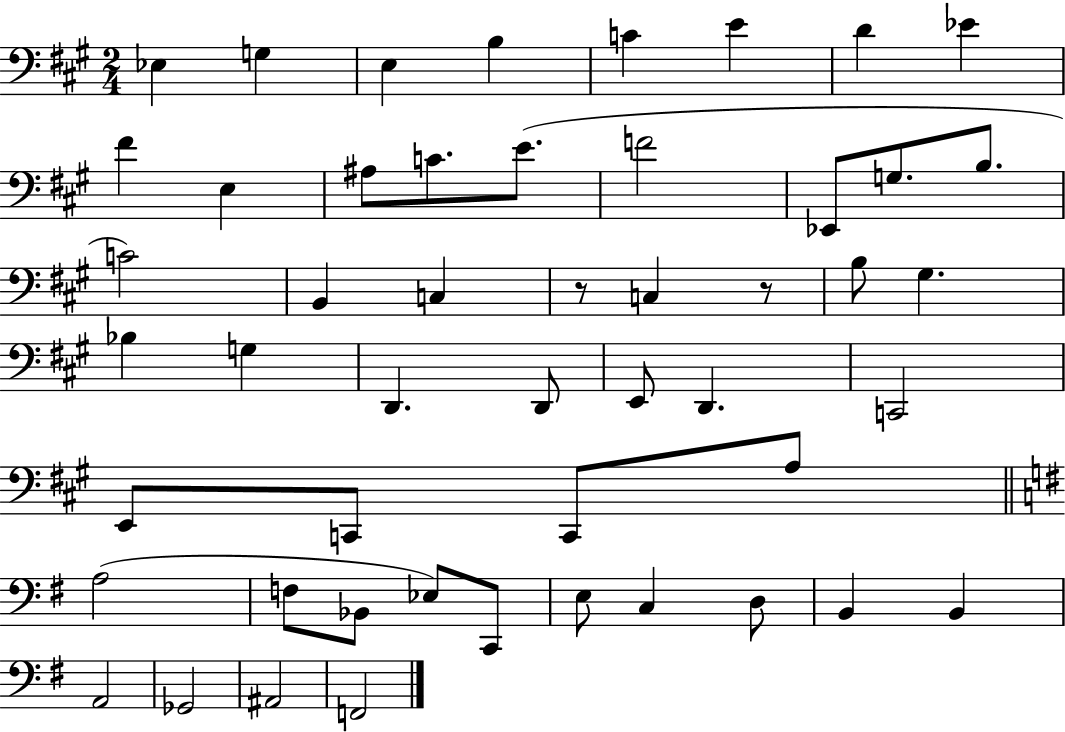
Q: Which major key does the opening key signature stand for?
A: A major